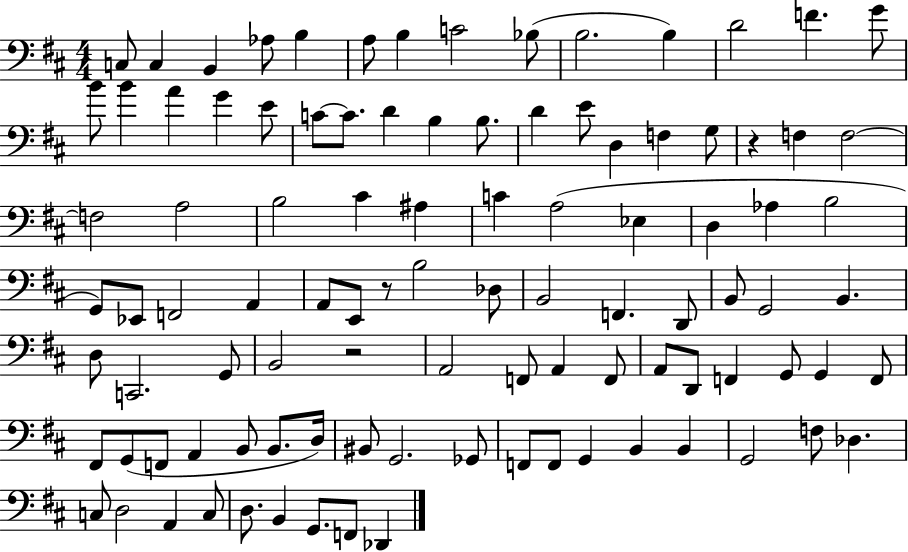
C3/e C3/q B2/q Ab3/e B3/q A3/e B3/q C4/h Bb3/e B3/h. B3/q D4/h F4/q. G4/e B4/e B4/q A4/q G4/q E4/e C4/e C4/e. D4/q B3/q B3/e. D4/q E4/e D3/q F3/q G3/e R/q F3/q F3/h F3/h A3/h B3/h C#4/q A#3/q C4/q A3/h Eb3/q D3/q Ab3/q B3/h G2/e Eb2/e F2/h A2/q A2/e E2/e R/e B3/h Db3/e B2/h F2/q. D2/e B2/e G2/h B2/q. D3/e C2/h. G2/e B2/h R/h A2/h F2/e A2/q F2/e A2/e D2/e F2/q G2/e G2/q F2/e F#2/e G2/e F2/e A2/q B2/e B2/e. D3/s B#2/e G2/h. Gb2/e F2/e F2/e G2/q B2/q B2/q G2/h F3/e Db3/q. C3/e D3/h A2/q C3/e D3/e. B2/q G2/e. F2/e Db2/q